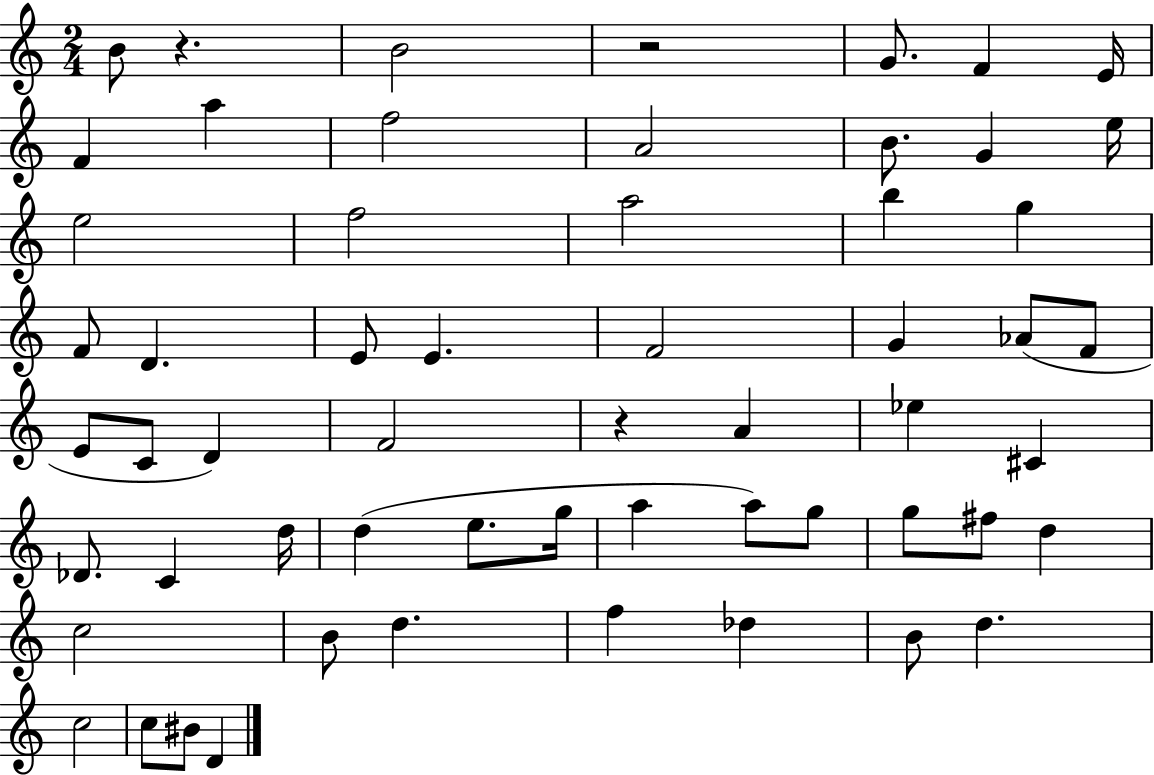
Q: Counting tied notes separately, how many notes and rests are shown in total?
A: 58